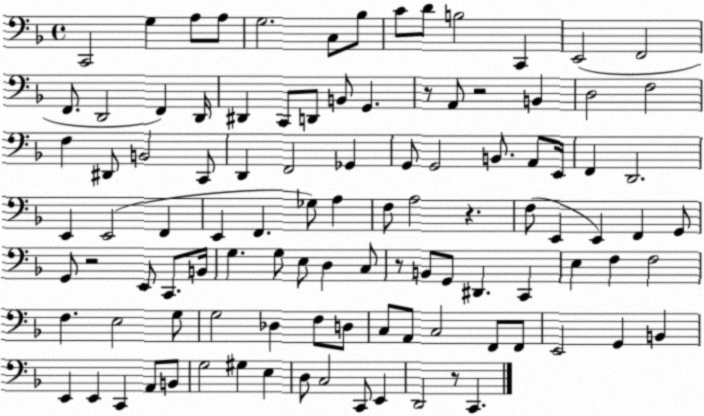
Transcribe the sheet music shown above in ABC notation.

X:1
T:
M:C
L:1/8
K:F clef=bass
C,,4 G,2 A, A, | G,6 C, B, | C D =B,4 C,,2 | (E,,4 F,,4 |
F,,3/2 D,,4 F,,2) D,,/2 | ^D,,2 C,, =D,, =B,, G,,3 | z A,, z4 =B,,2 | D,4 F,4 |
F,2 ^D,, =B,,4 C,, | D,,2 F,,4 _G,,2 | G,, G,,4 =B,,3/2 A,, E,,/2 | F,,2 D,,6 |
E,,2 (E,,4 F,,2 | E,,2 F,,3 _G,) A,2 | F, A,4 z3 | (F, E,,2 E,,2) F,,2 G,, |
G,, z4 E,, C,,3/2 =B,,/2 | G,3 G, E, D,2 C, | z =B,, G,, ^D,,3 C,,2 | E,2 F,2 F,4 |
F,3 E,4 G, | G,4 _D,2 F, =D, | C, A,, C,4 F,, F,, | E,,4 G,,2 =B,,2 |
E,,2 E,,2 C,,2 A,, =B,, | G,4 ^G,2 E,2 | D, C,4 C,, E,,2 | D,,4 z C,,3 |]